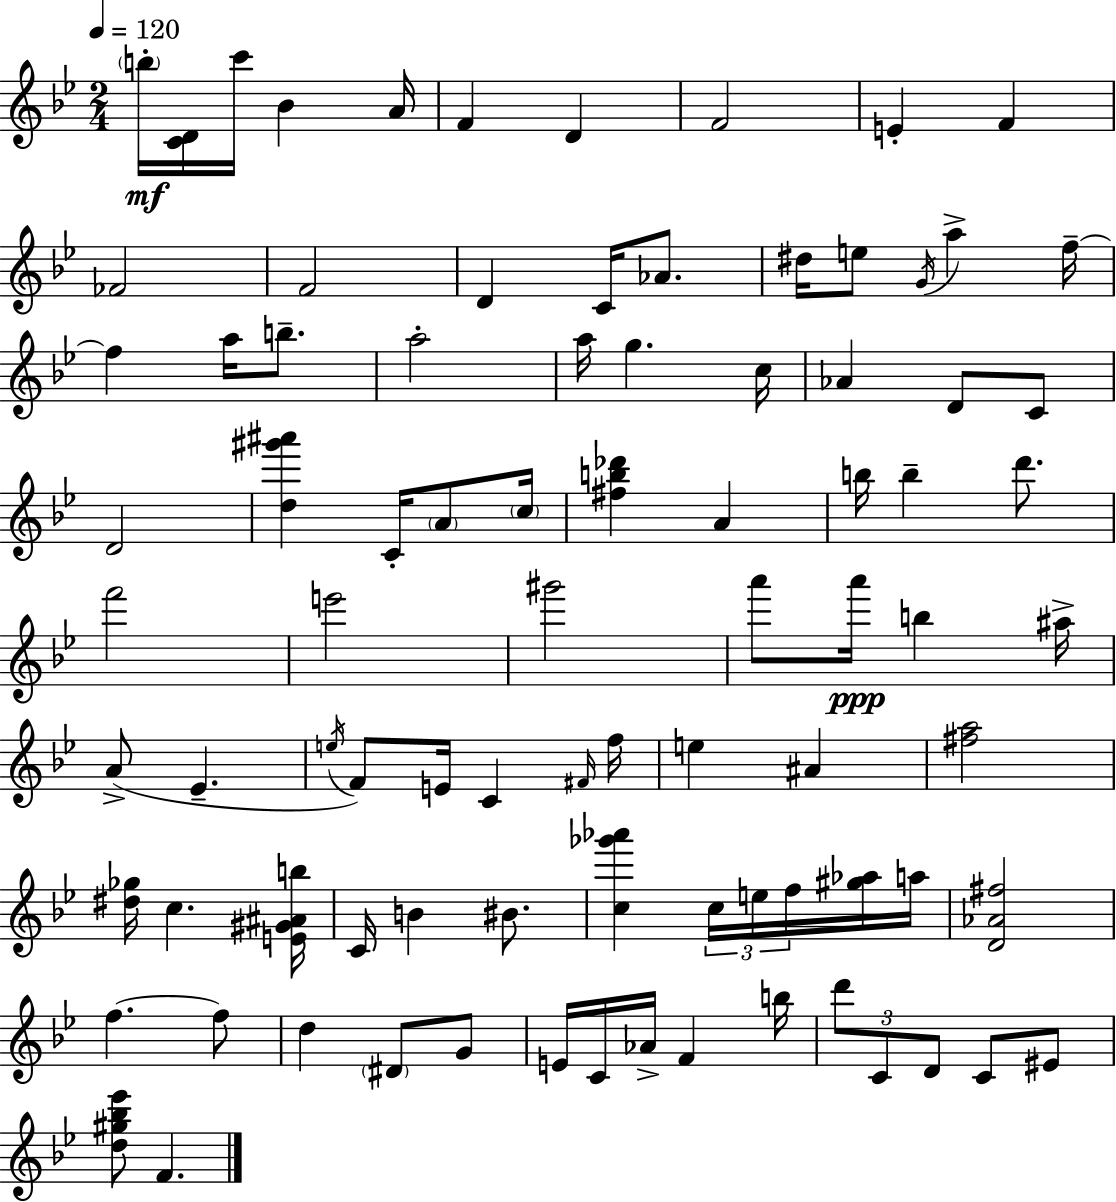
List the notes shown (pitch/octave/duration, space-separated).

B5/s [C4,D4]/s C6/s Bb4/q A4/s F4/q D4/q F4/h E4/q F4/q Fb4/h F4/h D4/q C4/s Ab4/e. D#5/s E5/e {G4/s} A5/q F5/s F5/q A5/s B5/e. A5/h A5/s G5/q. C5/s Ab4/q D4/e C4/e D4/h [D5,G#6,A#6]/q C4/s A4/e C5/s [F#5,B5,Db6]/q A4/q B5/s B5/q D6/e. F6/h E6/h G#6/h A6/e A6/s B5/q A#5/s A4/e Eb4/q. {E5/s} F4/e E4/s C4/q {F#4/s} F5/s E5/q A#4/q [F#5,A5]/h [D#5,Gb5]/s C5/q. [E4,G#4,A#4,B5]/s C4/s B4/q B#4/e. [C5,Gb6,Ab6]/q 3(C5/s E5/s F5/s) [G#5,Ab5]/s A5/s [D4,Ab4,F#5]/h F5/q. F5/e D5/q D#4/e G4/e E4/s C4/s Ab4/s F4/q B5/s 3(D6/e C4/e D4/e) C4/e E#4/e [D5,G#5,Bb5,Eb6]/e F4/q.